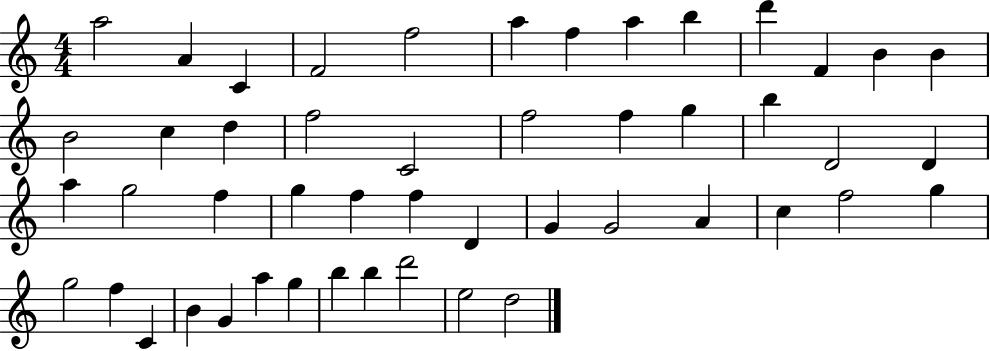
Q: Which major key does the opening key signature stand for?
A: C major